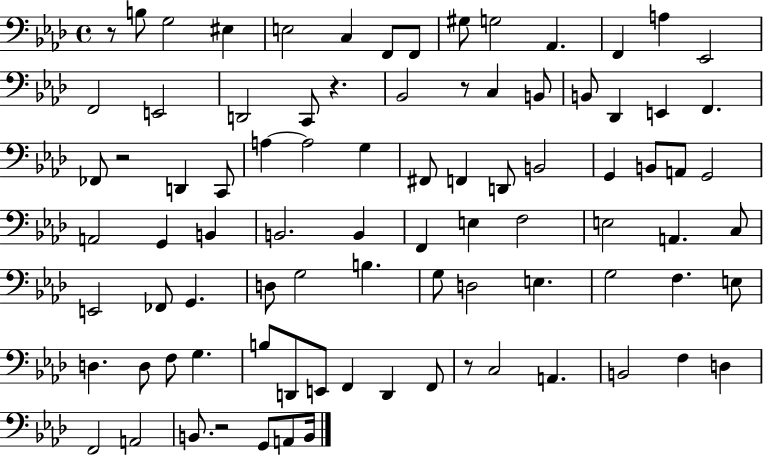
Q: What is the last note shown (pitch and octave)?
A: B2